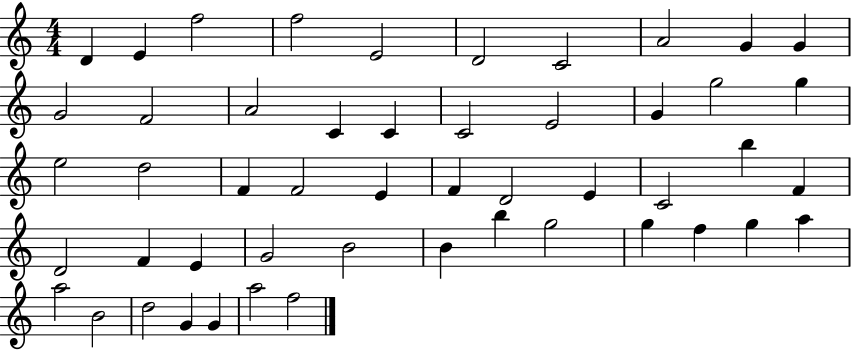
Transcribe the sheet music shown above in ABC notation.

X:1
T:
M:4/4
L:1/8
K:C
D2 E2 f4 | f4 E4 | D4 C4 | A4 G2 G2 |
G4 F4 | A4 C2 C2 | C4 E4 | G2 g4 g2 |
e4 d4 | F2 F4 E2 | F2 D4 E2 | C4 b2 F2 |
D4 F2 E2 | G4 B4 | B2 b2 g4 | g2 f2 g2 a2 |
a4 B4 | d4 G2 G2 | a4 f4 |]